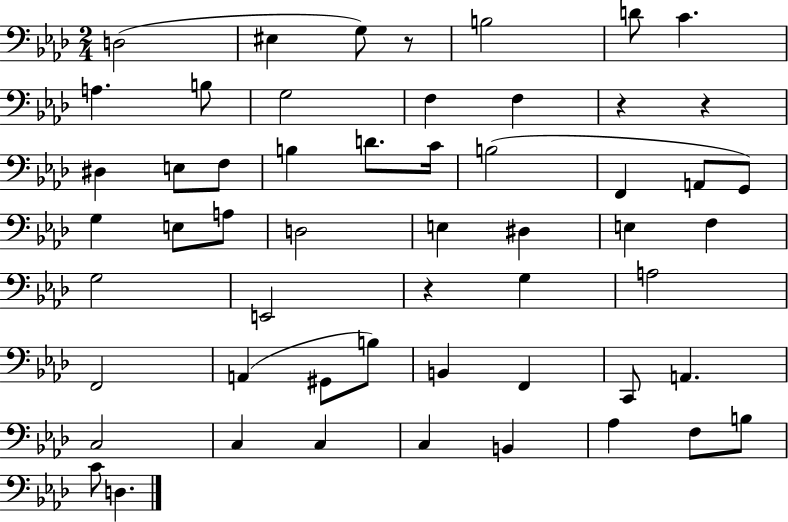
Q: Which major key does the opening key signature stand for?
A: Ab major